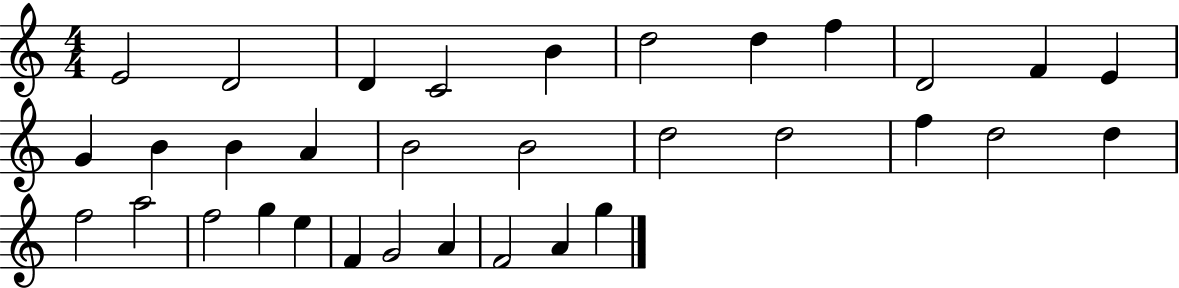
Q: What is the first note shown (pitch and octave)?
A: E4